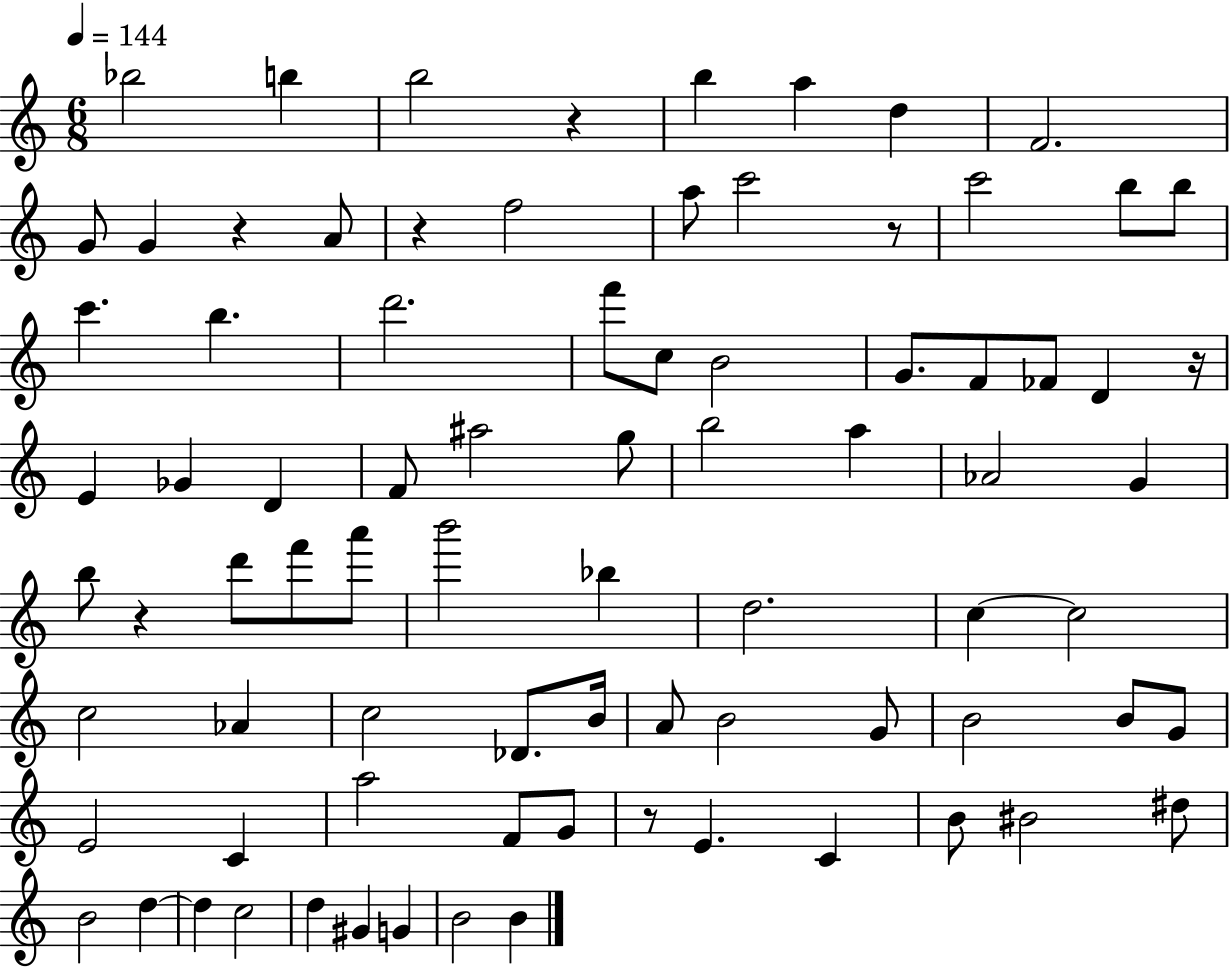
Bb5/h B5/q B5/h R/q B5/q A5/q D5/q F4/h. G4/e G4/q R/q A4/e R/q F5/h A5/e C6/h R/e C6/h B5/e B5/e C6/q. B5/q. D6/h. F6/e C5/e B4/h G4/e. F4/e Fb4/e D4/q R/s E4/q Gb4/q D4/q F4/e A#5/h G5/e B5/h A5/q Ab4/h G4/q B5/e R/q D6/e F6/e A6/e B6/h Bb5/q D5/h. C5/q C5/h C5/h Ab4/q C5/h Db4/e. B4/s A4/e B4/h G4/e B4/h B4/e G4/e E4/h C4/q A5/h F4/e G4/e R/e E4/q. C4/q B4/e B#4/h D#5/e B4/h D5/q D5/q C5/h D5/q G#4/q G4/q B4/h B4/q